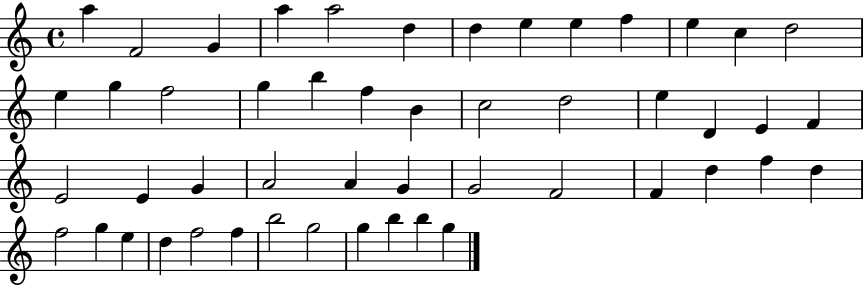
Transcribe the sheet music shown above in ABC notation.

X:1
T:
M:C
L:1/8
K:C
a2 F4 G2 | a2 a4 d2 | d2 e2 e2 f2 | e2 c2 d4 |
e2 g2 f4 | g2 b2 f2 B2 | c4 d4 | e2 D2 E2 F2 |
E4 E2 G2 | A4 A2 G2 | G4 F4 | F2 d2 f2 d2 |
f4 g2 e2 | d2 f4 f2 | b4 g4 | g2 b2 b2 g2 |]